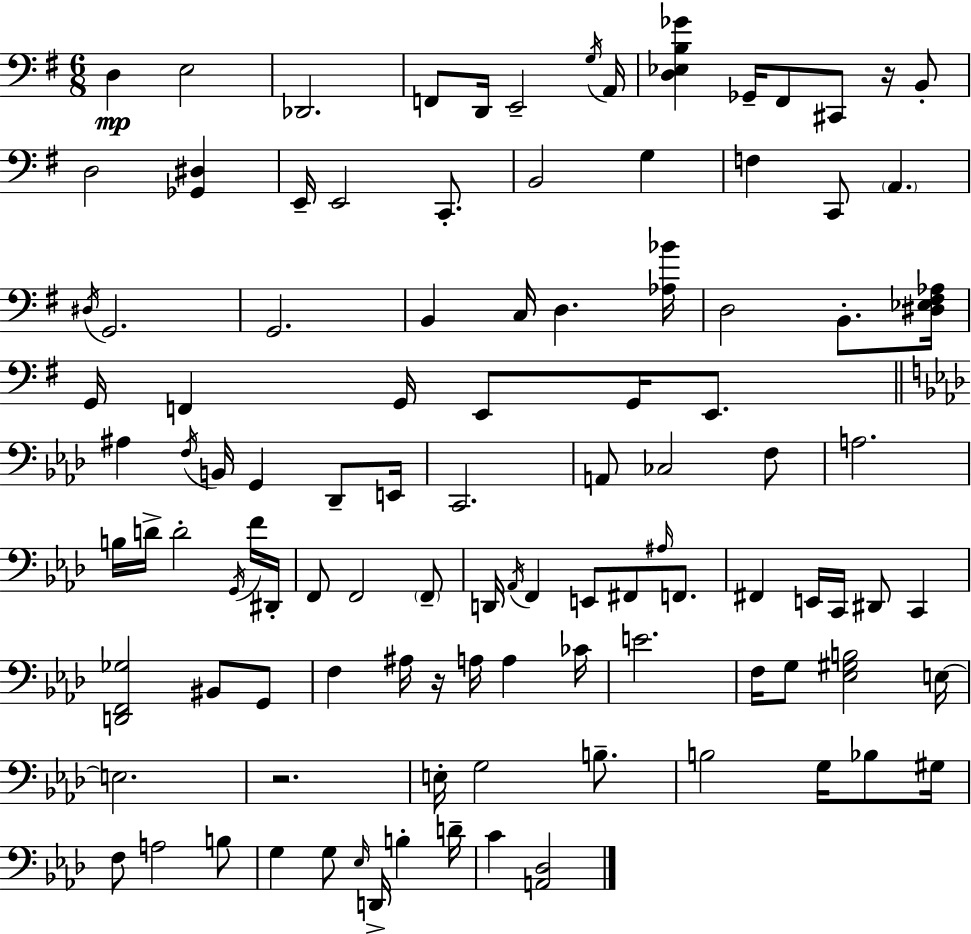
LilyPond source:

{
  \clef bass
  \numericTimeSignature
  \time 6/8
  \key e \minor
  d4\mp e2 | des,2. | f,8 d,16 e,2-- \acciaccatura { g16 } a,16 | <d ees b ges'>4 ges,16-- fis,8 cis,8 r16 b,8-. | \break d2 <ges, dis>4 | e,16-- e,2 c,8.-. | b,2 g4 | f4 c,8 \parenthesize a,4. | \break \acciaccatura { dis16 } g,2. | g,2. | b,4 c16 d4. <aes bes'>16 | d2 b,8.-. <dis ees fis aes>16 | \break g,16 f,4 g,16 e,8 g,16 e,8. | \bar "||" \break \key aes \major ais4 \acciaccatura { f16 } b,16 g,4 des,8-- e,16 | c,2. | a,8 ces2 f8 | a2. | \break b16 d'16-> d'2-. \acciaccatura { g,16 } f'16 dis,16-. | f,8 f,2 \parenthesize f,8-- | d,16 \acciaccatura { aes,16 } f,4 e,8 fis,8 \grace { ais16 } f,8. | fis,4 e,16 c,16 dis,8 c,4 | \break <d, f, ges>2 bis,8 g,8 | f4 ais16 r16 a16 a4 ces'16 | e'2. | f16 g8 <ees gis b>2 e16~ | \break e2. | r2. | e16-. g2 b8.-- | b2 g16 bes8 gis16 | \break f8 a2 b8 | g4 g8 \grace { ees16 } d,16-> b4-. d'16-- | c'4 <a, des>2 | \bar "|."
}